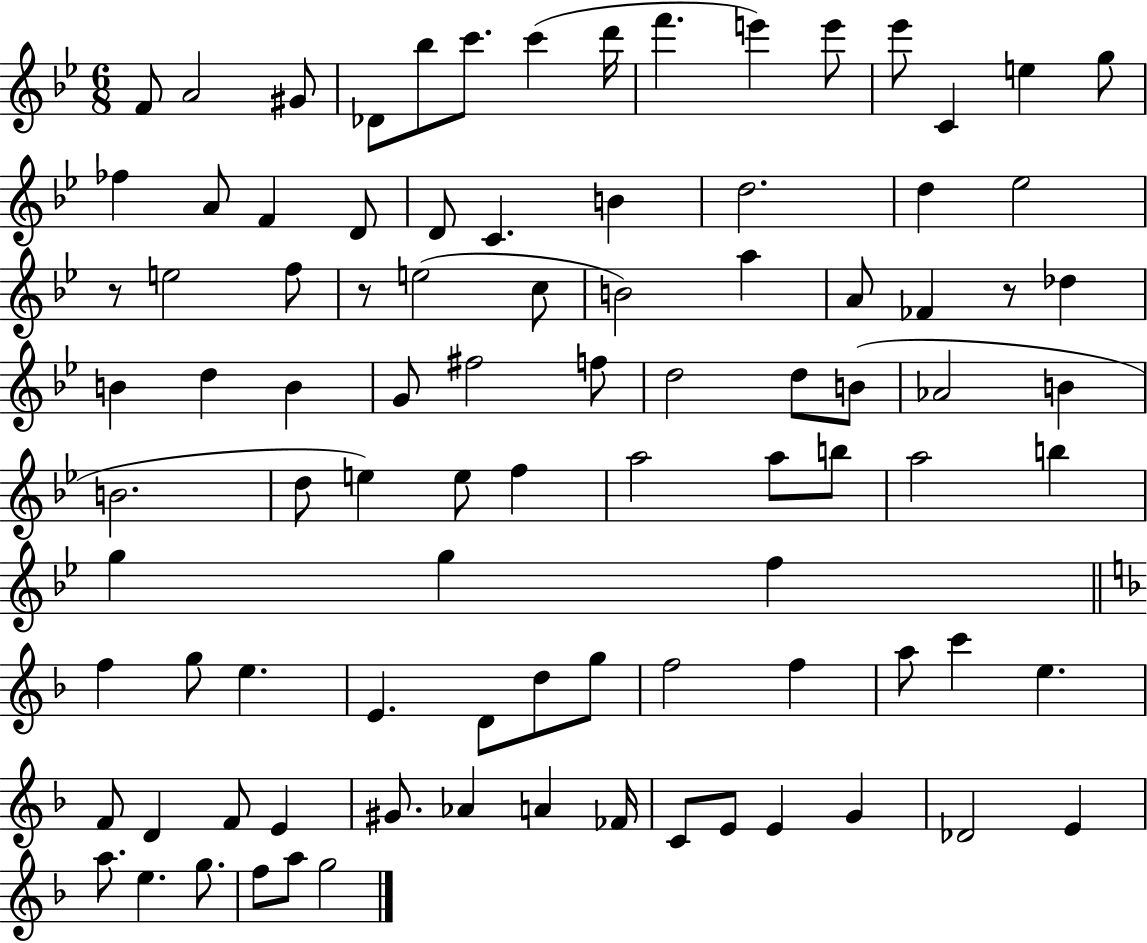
X:1
T:
M:6/8
L:1/8
K:Bb
F A4 ^G | _D b c'3/2 (c'2 =d'/2 | f'3 =e'2) =e' | e' C2 =e2 g |
_f2 A =F2 D | D C3 =B2 | d6 | d2 e4 |
z =e4 f | z (=e4 c | =B4) a2 | A _F2 z _d2 |
=B2 d2 =B2 | G ^f4 =f | d4 d (=B | _A4 =B2 |
=B6 | d =e2) =e f2 | a4 a =b | a4 =b2 |
g2 g2 f2 ||
K:F
f2 g e3 | E3 D d g | f4 f2 | a c'2 e3 |
F D2 F E2 | ^G3/2 _A2 =A2 _F/2 | C E E2 G2 | _D4 E2 |
a3/2 e3 g3/2 | f a g4 |]